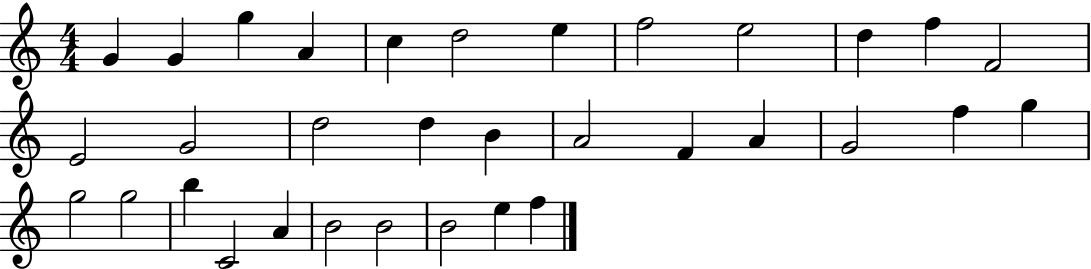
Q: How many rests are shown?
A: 0